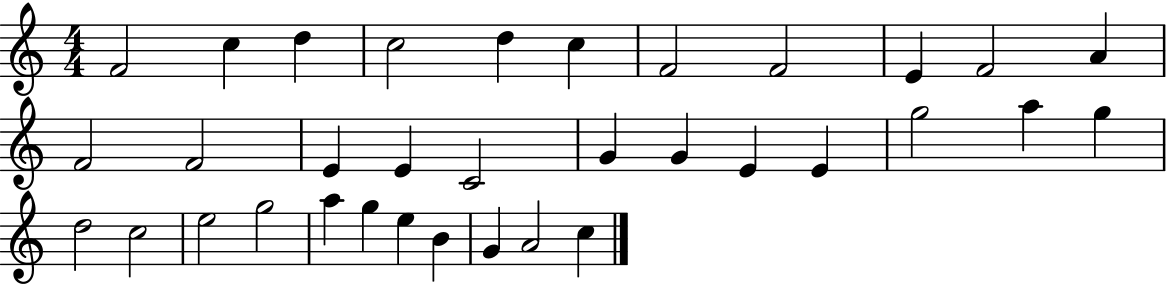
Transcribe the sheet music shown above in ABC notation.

X:1
T:
M:4/4
L:1/8
K:C
F4 c2 d2 | c4 d2 c2 | F4 F4 | E2 F4 A2 |
F4 F4 | E2 E2 C4 | G2 G2 E2 E2 | g4 a2 g2 |
d4 c4 | e4 g4 | a2 g2 e2 B2 | G2 A4 c2 |]